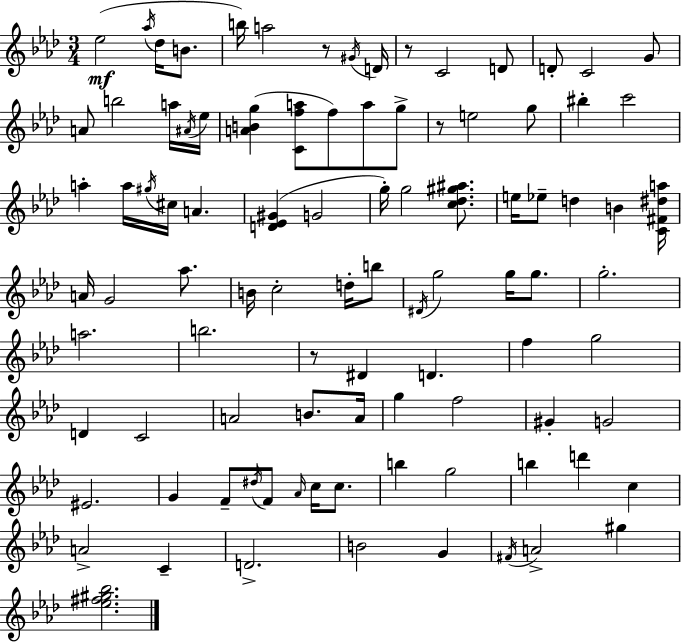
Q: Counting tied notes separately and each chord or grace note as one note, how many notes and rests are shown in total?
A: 95